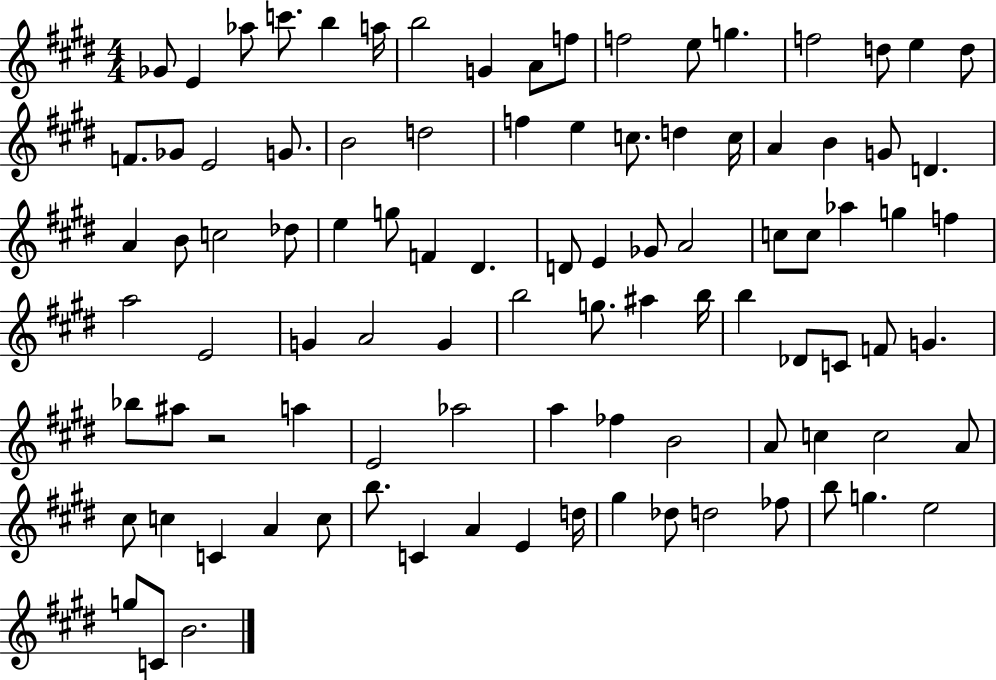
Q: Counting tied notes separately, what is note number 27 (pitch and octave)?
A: D5